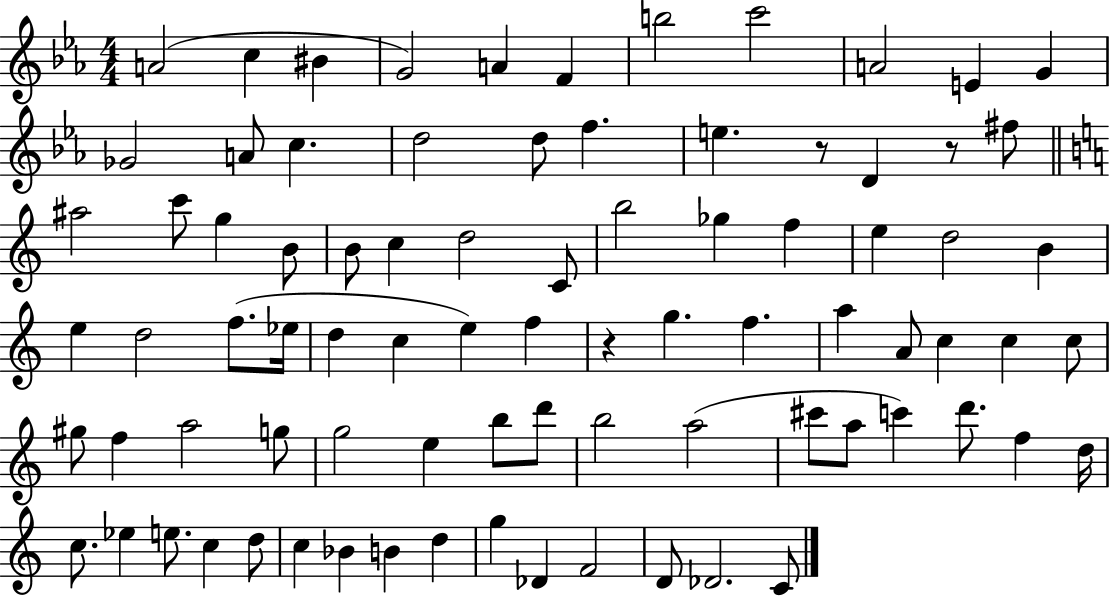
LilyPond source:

{
  \clef treble
  \numericTimeSignature
  \time 4/4
  \key ees \major
  a'2( c''4 bis'4 | g'2) a'4 f'4 | b''2 c'''2 | a'2 e'4 g'4 | \break ges'2 a'8 c''4. | d''2 d''8 f''4. | e''4. r8 d'4 r8 fis''8 | \bar "||" \break \key c \major ais''2 c'''8 g''4 b'8 | b'8 c''4 d''2 c'8 | b''2 ges''4 f''4 | e''4 d''2 b'4 | \break e''4 d''2 f''8.( ees''16 | d''4 c''4 e''4) f''4 | r4 g''4. f''4. | a''4 a'8 c''4 c''4 c''8 | \break gis''8 f''4 a''2 g''8 | g''2 e''4 b''8 d'''8 | b''2 a''2( | cis'''8 a''8 c'''4) d'''8. f''4 d''16 | \break c''8. ees''4 e''8. c''4 d''8 | c''4 bes'4 b'4 d''4 | g''4 des'4 f'2 | d'8 des'2. c'8 | \break \bar "|."
}